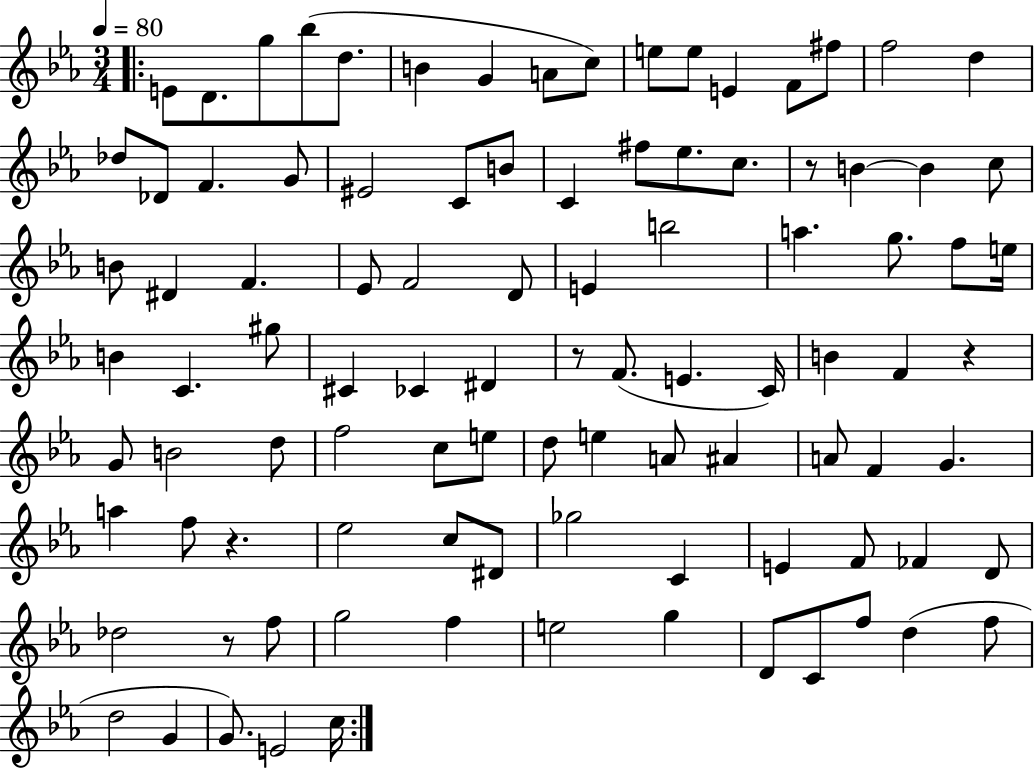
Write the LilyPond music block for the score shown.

{
  \clef treble
  \numericTimeSignature
  \time 3/4
  \key ees \major
  \tempo 4 = 80
  \repeat volta 2 { \bar ".|:" e'8 d'8. g''8 bes''8( d''8. | b'4 g'4 a'8 c''8) | e''8 e''8 e'4 f'8 fis''8 | f''2 d''4 | \break des''8 des'8 f'4. g'8 | eis'2 c'8 b'8 | c'4 fis''8 ees''8. c''8. | r8 b'4~ b'4 c''8 | \break b'8 dis'4 f'4. | ees'8 f'2 d'8 | e'4 b''2 | a''4. g''8. f''8 e''16 | \break b'4 c'4. gis''8 | cis'4 ces'4 dis'4 | r8 f'8.( e'4. c'16) | b'4 f'4 r4 | \break g'8 b'2 d''8 | f''2 c''8 e''8 | d''8 e''4 a'8 ais'4 | a'8 f'4 g'4. | \break a''4 f''8 r4. | ees''2 c''8 dis'8 | ges''2 c'4 | e'4 f'8 fes'4 d'8 | \break des''2 r8 f''8 | g''2 f''4 | e''2 g''4 | d'8 c'8 f''8 d''4( f''8 | \break d''2 g'4 | g'8.) e'2 c''16 | }
}